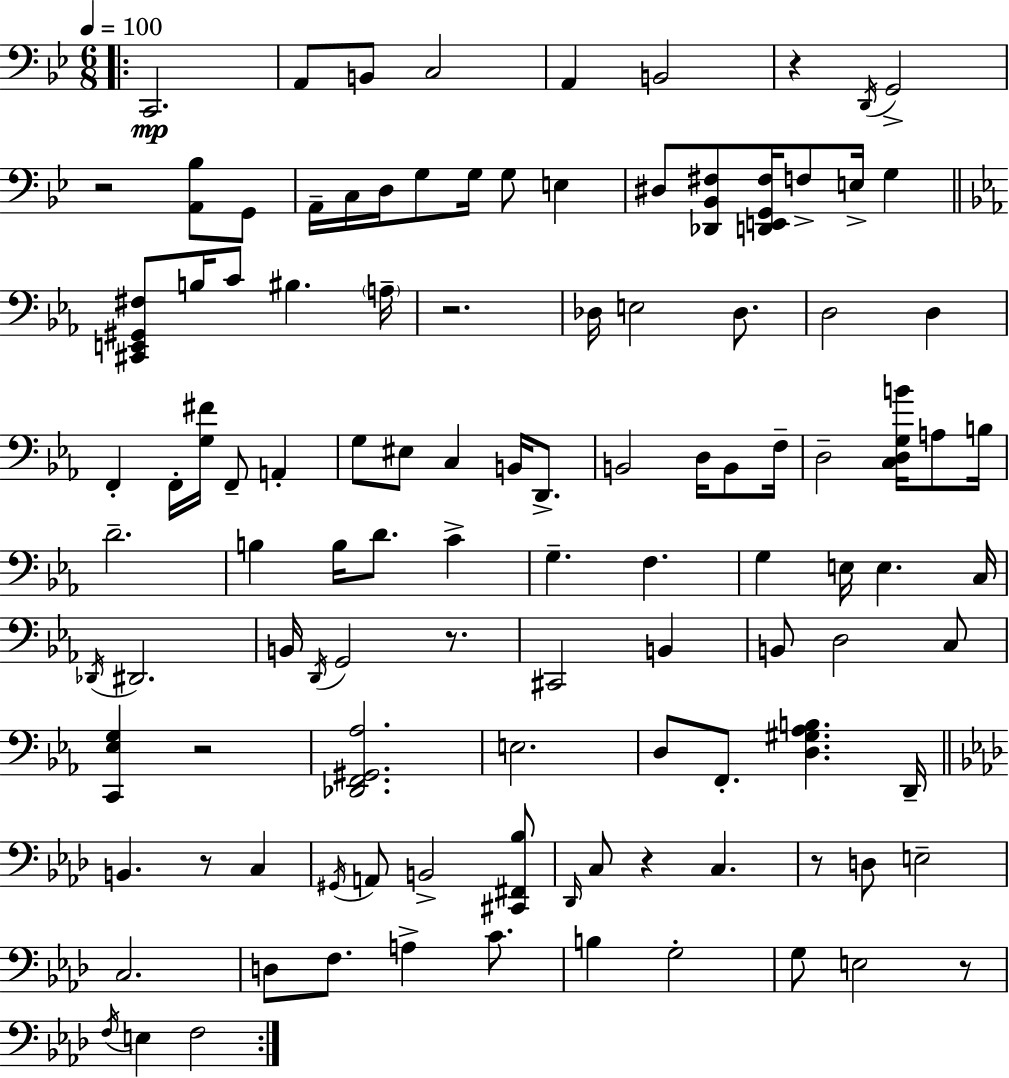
C2/h. A2/e B2/e C3/h A2/q B2/h R/q {D2/s} G2/h R/h [A2,Bb3]/e G2/e A2/s C3/s D3/s G3/e G3/s G3/e E3/q D#3/e [Db2,Bb2,F#3]/e [D2,E2,G2,F#3]/s F3/e E3/s G3/q [C#2,E2,G#2,F#3]/e B3/s C4/e B#3/q. A3/s R/h. Db3/s E3/h Db3/e. D3/h D3/q F2/q F2/s [G3,F#4]/s F2/e A2/q G3/e E#3/e C3/q B2/s D2/e. B2/h D3/s B2/e F3/s D3/h [C3,D3,G3,B4]/s A3/e B3/s D4/h. B3/q B3/s D4/e. C4/q G3/q. F3/q. G3/q E3/s E3/q. C3/s {Db2/s} D#2/h. B2/s {D2/s} G2/h R/e. C#2/h B2/q B2/e D3/h C3/e [C2,Eb3,G3]/q R/h [Db2,F2,G#2,Ab3]/h. E3/h. D3/e F2/e. [D3,G#3,Ab3,B3]/q. D2/s B2/q. R/e C3/q {G#2/s} A2/e B2/h [C#2,F#2,Bb3]/e {Db2/s} C3/e R/q C3/q. R/e D3/e E3/h C3/h. D3/e F3/e. A3/q C4/e. B3/q G3/h G3/e E3/h R/e {F3/s} E3/q F3/h